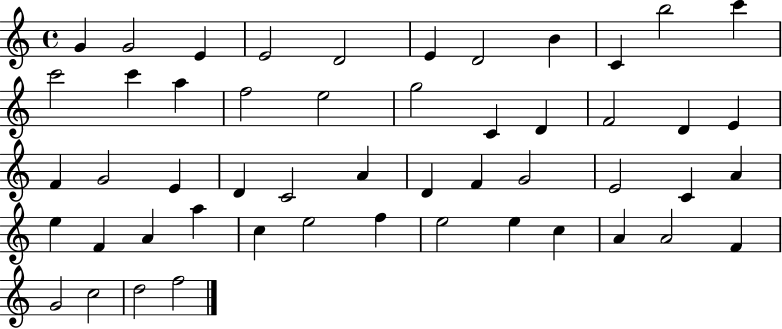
X:1
T:
M:C
L:1/8
K:C
G2 G4 E2 | E4 D4 | E2 D4 B2 | C2 b4 c'2 |
c'4 c'2 a2 | f4 e4 | g4 C2 D2 | F4 D2 E2 |
F2 G4 E2 | D2 C4 A2 | D2 F2 G4 | E4 C2 A2 |
e2 F2 A2 a2 | c2 e4 f2 | e4 e2 c2 | A2 A4 F2 |
G4 c4 | d4 f4 |]